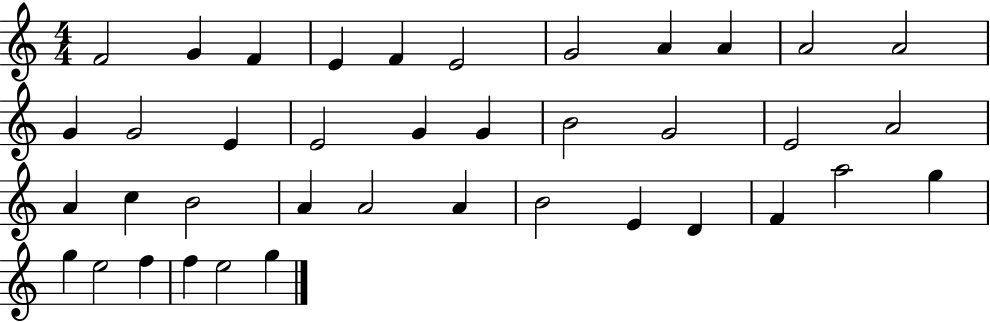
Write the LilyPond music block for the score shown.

{
  \clef treble
  \numericTimeSignature
  \time 4/4
  \key c \major
  f'2 g'4 f'4 | e'4 f'4 e'2 | g'2 a'4 a'4 | a'2 a'2 | \break g'4 g'2 e'4 | e'2 g'4 g'4 | b'2 g'2 | e'2 a'2 | \break a'4 c''4 b'2 | a'4 a'2 a'4 | b'2 e'4 d'4 | f'4 a''2 g''4 | \break g''4 e''2 f''4 | f''4 e''2 g''4 | \bar "|."
}